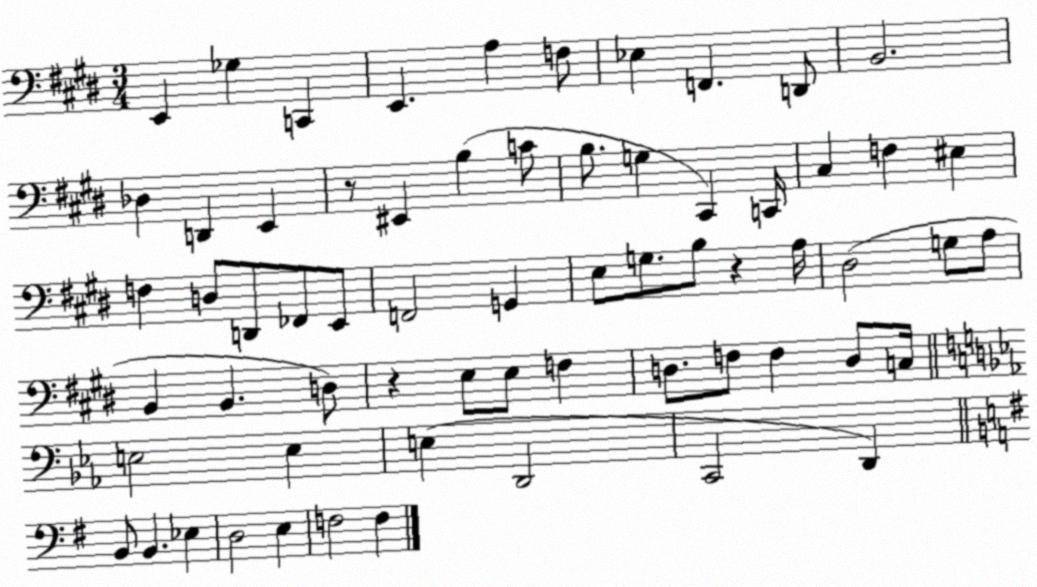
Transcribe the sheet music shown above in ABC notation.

X:1
T:
M:3/4
L:1/8
K:E clef=bass
E,,2 _G,2 =C,,2 | E,,3 A,2 =F, | _E,2 =F,,3 =D,, | B,,6 |
_D,2 =D,,2 E,,2 | z ^E,,2 (B,2 =C | B,3/2 =G,2 C,,2) =C,,/2 | C,2 =F,2 ^E,2 |
=F,2 =D, =D,, _F,, E,, | =F,,4 =G,,2 | E, =G,3/2 B, z2 A,/2 | (D,4 =G, A, |
B,,2 B,,3 =D,) | z2 E, E, =F,2 | =D,3/2 =F, =F,2 =D, =C,/2 ||
K:Cm clef=bass
=E,4 =E,2 | (=E,2 D,,4 | C,,4 D,,2) ||
K:G clef=bass
B,, B,,3 _E,2 | D,4 E,2 | =F,4 =F,2 |]